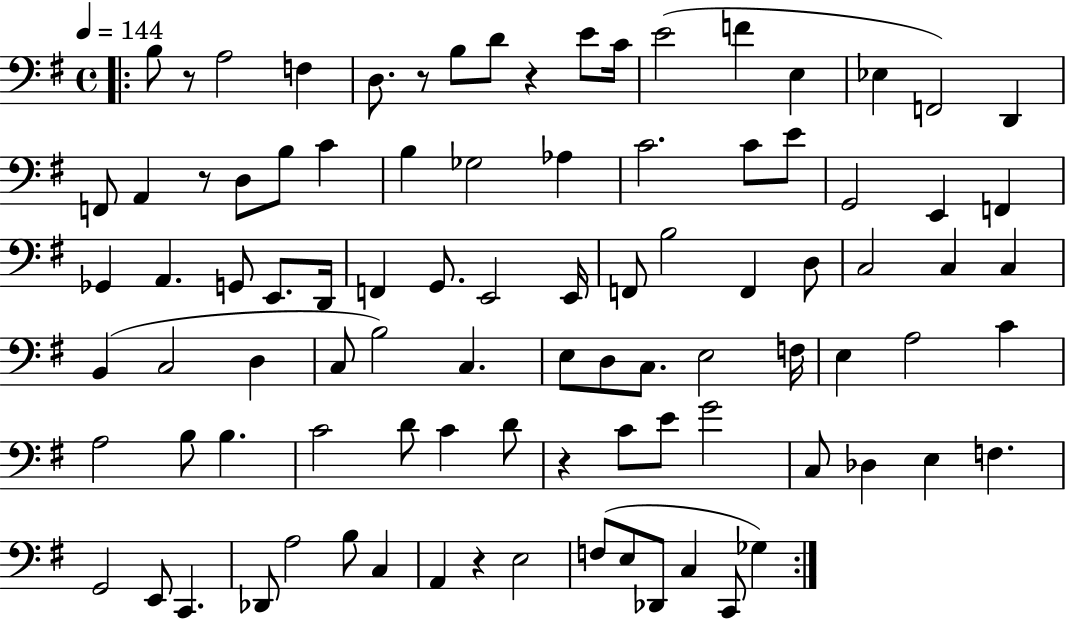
X:1
T:
M:C
L:1/8
Q:1/4=144
K:G clef=bass
|: B, z A,4 =F,2 | D,3/2 z B, D z2 E C/2 | (E4 =F2 E,2 | _E,2 =F,,4) D,,2 |
=F,, A,,2 z D, B, C2 | B,2 _G,4 _A,2 | C6 C E | G,,4 E,,2 =F,,2 |
_G,,2 A,,3 =G,, E,,3/2 D,,/2 | =F,,2 G,,3/2 E,,4 E,,/2 | =F,, B,4 =F,,2 D, | C,4 C,2 C,2 |
(B,,2 C,4 D,2 | C, B,4) C,3 | E, D, C,3/2 E,4 =F,/2 | E,2 A,4 C2 |
A,4 B, B,3 | C4 D C2 D | z2 C E G4 | C, _D,2 E,2 =F,3 |
G,,4 E,, C,,3 | _D,, A,4 B, C,2 | A,,2 z2 E,4 | (=F, E, _D,, C,2 C,, _G,2) :|